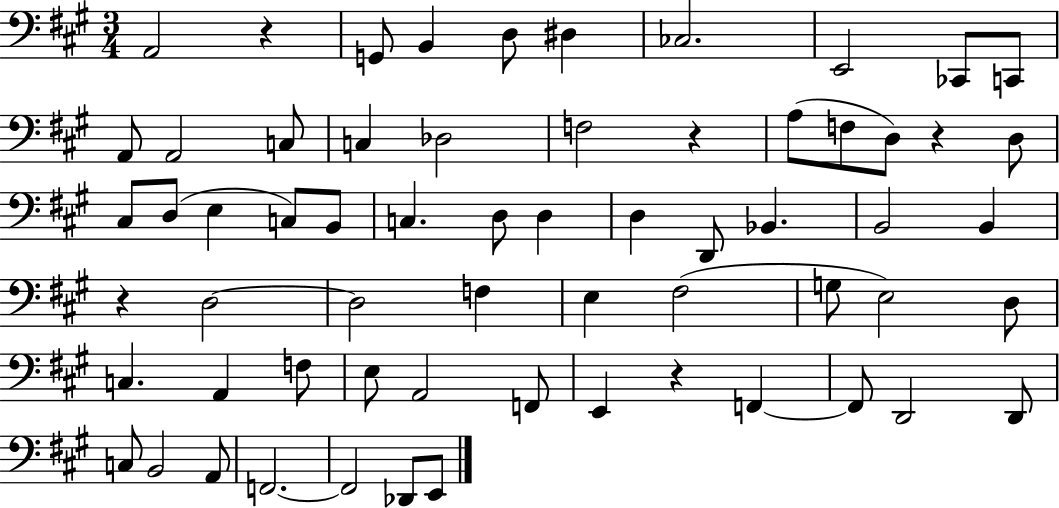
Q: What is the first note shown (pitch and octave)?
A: A2